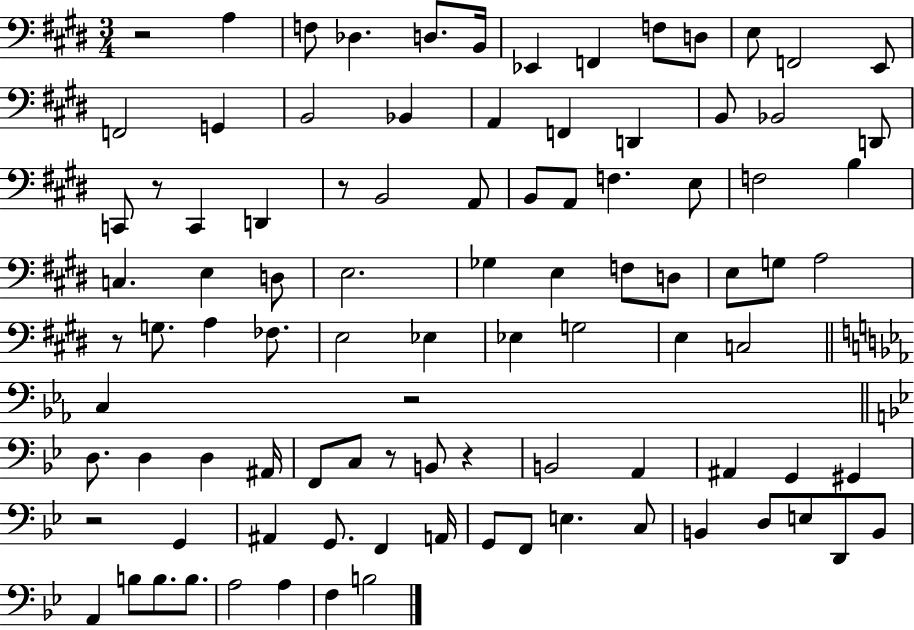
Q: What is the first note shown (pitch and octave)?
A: A3